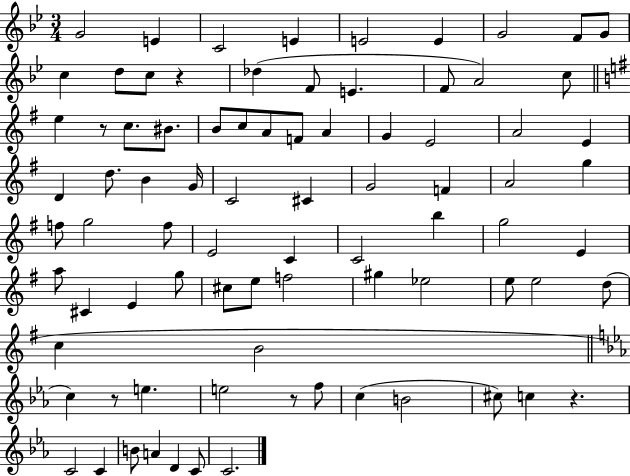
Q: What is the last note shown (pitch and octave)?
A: C4